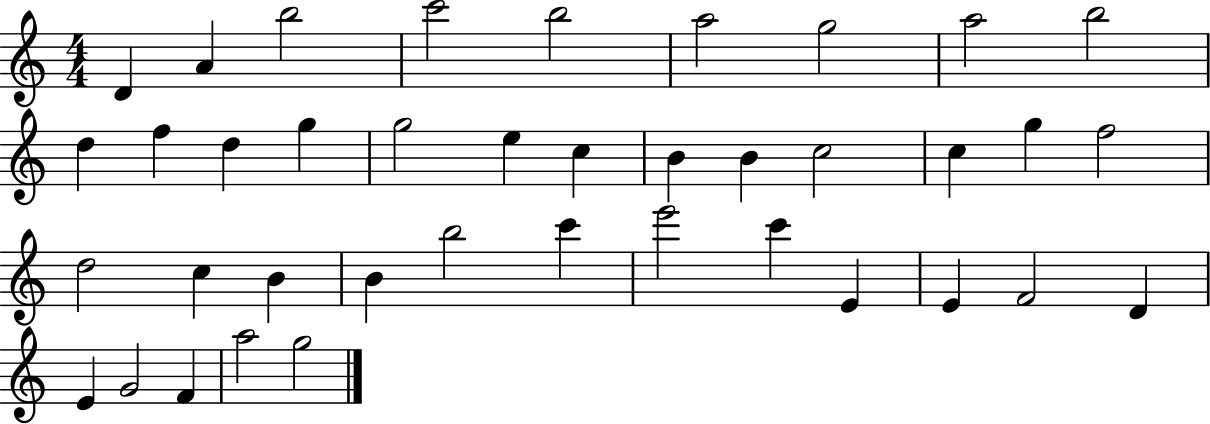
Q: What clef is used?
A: treble